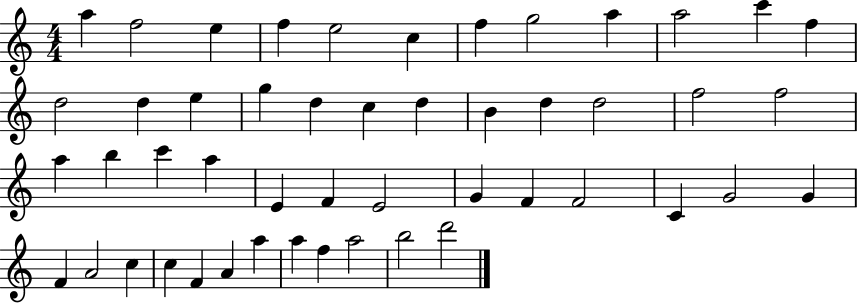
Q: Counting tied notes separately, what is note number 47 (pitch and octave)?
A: A5